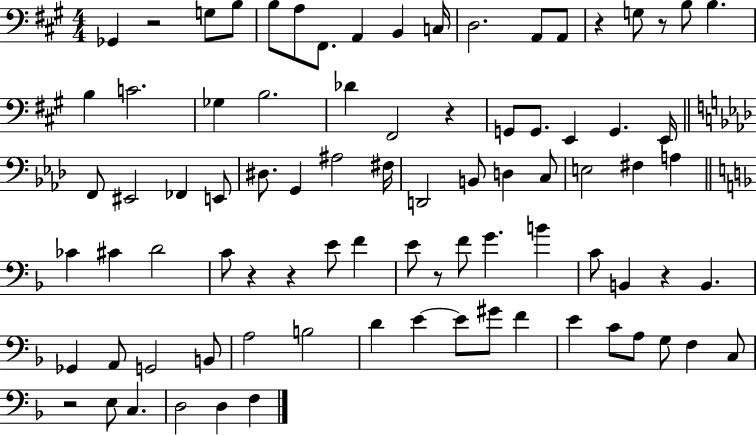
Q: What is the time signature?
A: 4/4